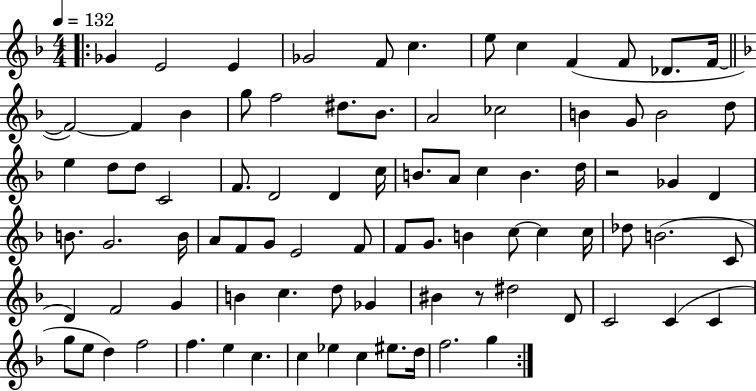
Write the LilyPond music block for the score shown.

{
  \clef treble
  \numericTimeSignature
  \time 4/4
  \key f \major
  \tempo 4 = 132
  \repeat volta 2 { \bar ".|:" ges'4 e'2 e'4 | ges'2 f'8 c''4. | e''8 c''4 f'4( f'8 des'8. f'16~ | \bar "||" \break \key f \major f'2~) f'4 bes'4 | g''8 f''2 dis''8. bes'8. | a'2 ces''2 | b'4 g'8 b'2 d''8 | \break e''4 d''8 d''8 c'2 | f'8. d'2 d'4 c''16 | b'8. a'8 c''4 b'4. d''16 | r2 ges'4 d'4 | \break b'8. g'2. b'16 | a'8 f'8 g'8 e'2 f'8 | f'8 g'8. b'4 c''8~ c''4 c''16 | des''8 b'2.( c'8 | \break d'4) f'2 g'4 | b'4 c''4. d''8 ges'4 | bis'4 r8 dis''2 d'8 | c'2 c'4( c'4 | \break g''8 e''8 d''4) f''2 | f''4. e''4 c''4. | c''4 ees''4 c''4 eis''8. d''16 | f''2. g''4 | \break }
}